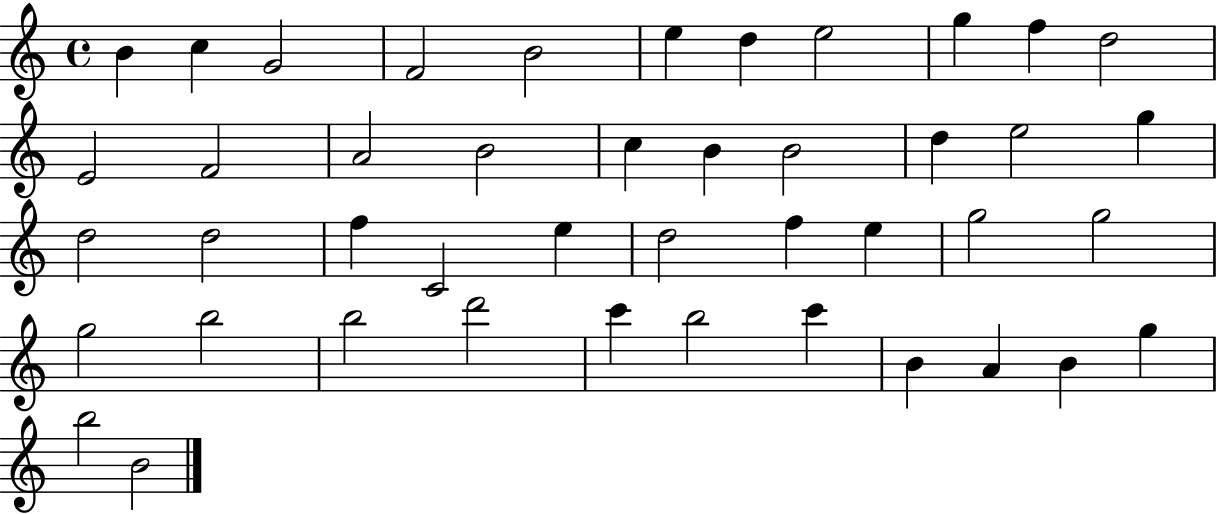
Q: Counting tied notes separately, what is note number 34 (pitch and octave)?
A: B5